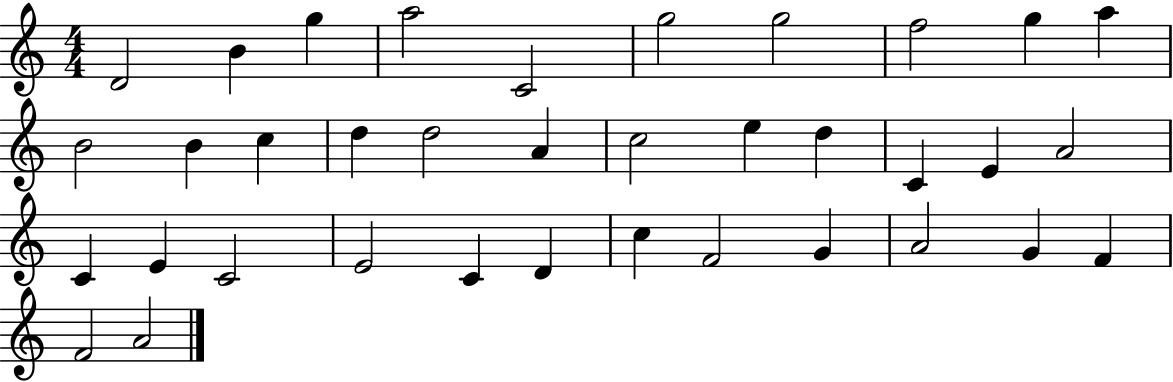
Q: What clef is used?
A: treble